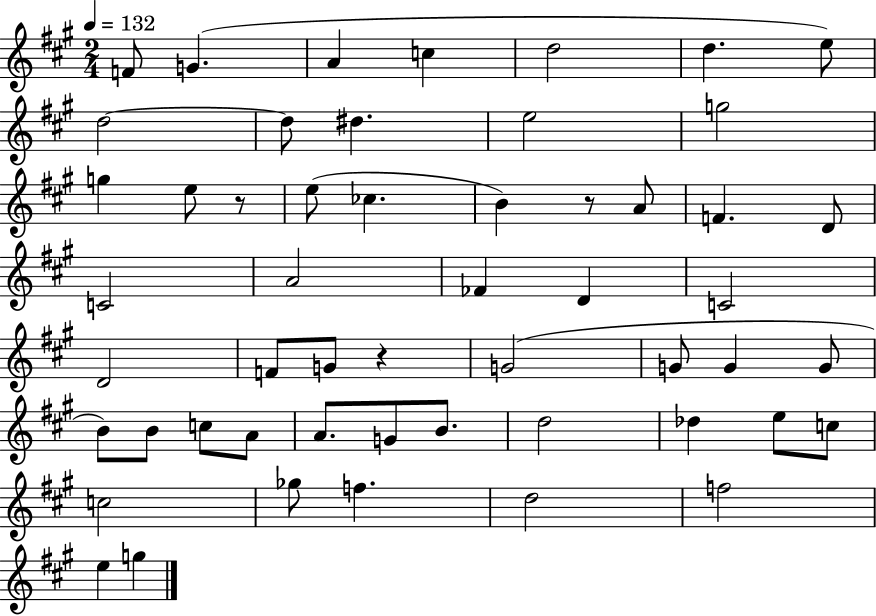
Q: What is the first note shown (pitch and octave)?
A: F4